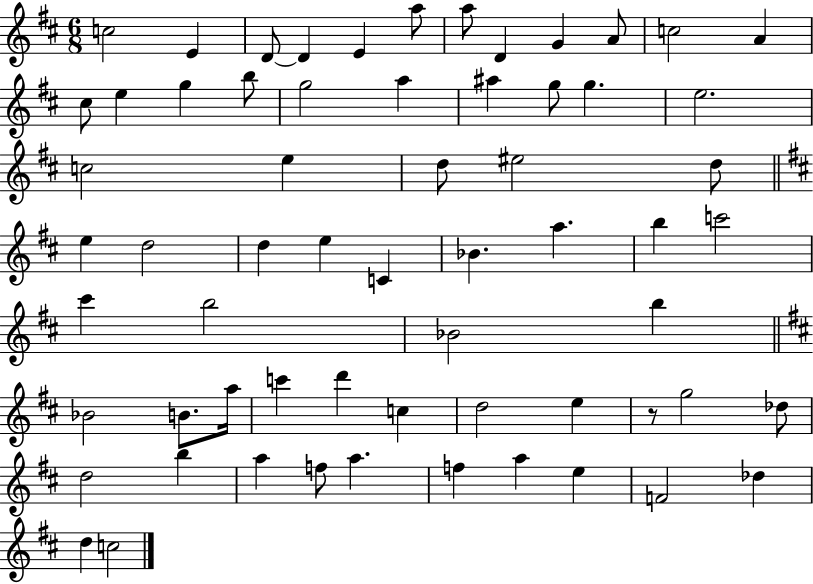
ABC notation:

X:1
T:
M:6/8
L:1/8
K:D
=c4 E2 | D- D2 E2 a | a D2 G2 A | =c4 A2 |
c e2 g2 b | g4 a2 | ^a2 g g3 | e6 |
=c4 e2 | d ^e4 d ||
K:Bm
e2 d4 | d2 e2 =C2 | _B3 a3 | b2 =c'4 |
c'2 b4 | _B4 =b2 ||
K:D
_B4 =B3/2 a/2 | =c'2 d'2 =c2 | d4 e2 | z g4 _d |
d4 b2 | a2 =f a3 | =f2 a2 e2 | =F4 _d2 |
d2 =c4 |]